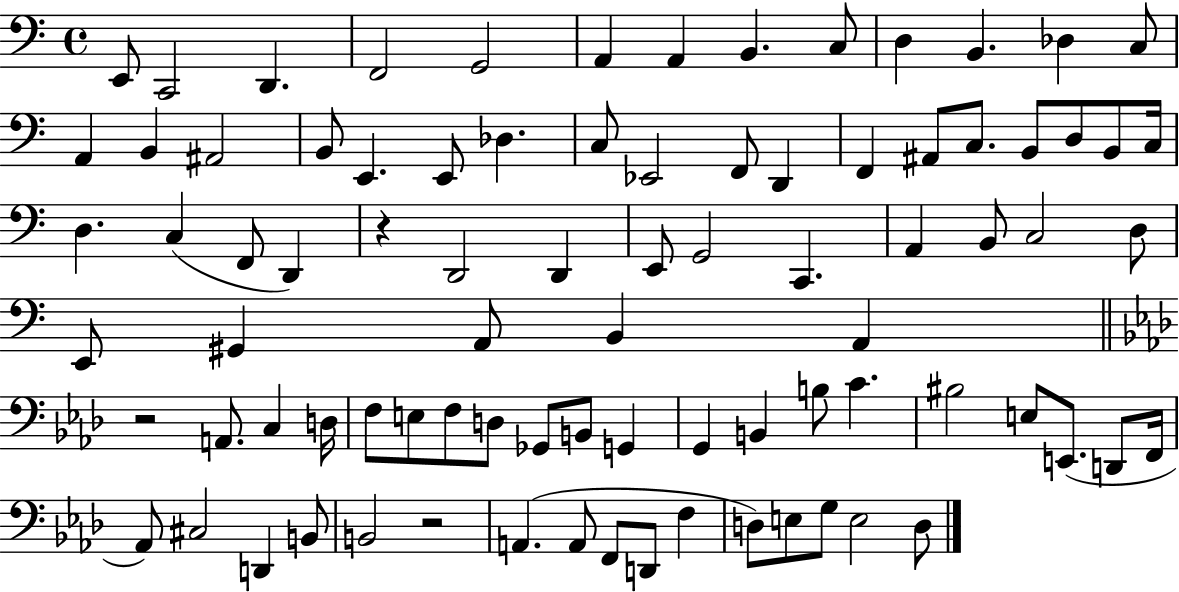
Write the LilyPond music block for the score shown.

{
  \clef bass
  \time 4/4
  \defaultTimeSignature
  \key c \major
  e,8 c,2 d,4. | f,2 g,2 | a,4 a,4 b,4. c8 | d4 b,4. des4 c8 | \break a,4 b,4 ais,2 | b,8 e,4. e,8 des4. | c8 ees,2 f,8 d,4 | f,4 ais,8 c8. b,8 d8 b,8 c16 | \break d4. c4( f,8 d,4) | r4 d,2 d,4 | e,8 g,2 c,4. | a,4 b,8 c2 d8 | \break e,8 gis,4 a,8 b,4 a,4 | \bar "||" \break \key aes \major r2 a,8. c4 d16 | f8 e8 f8 d8 ges,8 b,8 g,4 | g,4 b,4 b8 c'4. | bis2 e8 e,8.( d,8 f,16 | \break aes,8) cis2 d,4 b,8 | b,2 r2 | a,4.( a,8 f,8 d,8 f4 | d8) e8 g8 e2 d8 | \break \bar "|."
}